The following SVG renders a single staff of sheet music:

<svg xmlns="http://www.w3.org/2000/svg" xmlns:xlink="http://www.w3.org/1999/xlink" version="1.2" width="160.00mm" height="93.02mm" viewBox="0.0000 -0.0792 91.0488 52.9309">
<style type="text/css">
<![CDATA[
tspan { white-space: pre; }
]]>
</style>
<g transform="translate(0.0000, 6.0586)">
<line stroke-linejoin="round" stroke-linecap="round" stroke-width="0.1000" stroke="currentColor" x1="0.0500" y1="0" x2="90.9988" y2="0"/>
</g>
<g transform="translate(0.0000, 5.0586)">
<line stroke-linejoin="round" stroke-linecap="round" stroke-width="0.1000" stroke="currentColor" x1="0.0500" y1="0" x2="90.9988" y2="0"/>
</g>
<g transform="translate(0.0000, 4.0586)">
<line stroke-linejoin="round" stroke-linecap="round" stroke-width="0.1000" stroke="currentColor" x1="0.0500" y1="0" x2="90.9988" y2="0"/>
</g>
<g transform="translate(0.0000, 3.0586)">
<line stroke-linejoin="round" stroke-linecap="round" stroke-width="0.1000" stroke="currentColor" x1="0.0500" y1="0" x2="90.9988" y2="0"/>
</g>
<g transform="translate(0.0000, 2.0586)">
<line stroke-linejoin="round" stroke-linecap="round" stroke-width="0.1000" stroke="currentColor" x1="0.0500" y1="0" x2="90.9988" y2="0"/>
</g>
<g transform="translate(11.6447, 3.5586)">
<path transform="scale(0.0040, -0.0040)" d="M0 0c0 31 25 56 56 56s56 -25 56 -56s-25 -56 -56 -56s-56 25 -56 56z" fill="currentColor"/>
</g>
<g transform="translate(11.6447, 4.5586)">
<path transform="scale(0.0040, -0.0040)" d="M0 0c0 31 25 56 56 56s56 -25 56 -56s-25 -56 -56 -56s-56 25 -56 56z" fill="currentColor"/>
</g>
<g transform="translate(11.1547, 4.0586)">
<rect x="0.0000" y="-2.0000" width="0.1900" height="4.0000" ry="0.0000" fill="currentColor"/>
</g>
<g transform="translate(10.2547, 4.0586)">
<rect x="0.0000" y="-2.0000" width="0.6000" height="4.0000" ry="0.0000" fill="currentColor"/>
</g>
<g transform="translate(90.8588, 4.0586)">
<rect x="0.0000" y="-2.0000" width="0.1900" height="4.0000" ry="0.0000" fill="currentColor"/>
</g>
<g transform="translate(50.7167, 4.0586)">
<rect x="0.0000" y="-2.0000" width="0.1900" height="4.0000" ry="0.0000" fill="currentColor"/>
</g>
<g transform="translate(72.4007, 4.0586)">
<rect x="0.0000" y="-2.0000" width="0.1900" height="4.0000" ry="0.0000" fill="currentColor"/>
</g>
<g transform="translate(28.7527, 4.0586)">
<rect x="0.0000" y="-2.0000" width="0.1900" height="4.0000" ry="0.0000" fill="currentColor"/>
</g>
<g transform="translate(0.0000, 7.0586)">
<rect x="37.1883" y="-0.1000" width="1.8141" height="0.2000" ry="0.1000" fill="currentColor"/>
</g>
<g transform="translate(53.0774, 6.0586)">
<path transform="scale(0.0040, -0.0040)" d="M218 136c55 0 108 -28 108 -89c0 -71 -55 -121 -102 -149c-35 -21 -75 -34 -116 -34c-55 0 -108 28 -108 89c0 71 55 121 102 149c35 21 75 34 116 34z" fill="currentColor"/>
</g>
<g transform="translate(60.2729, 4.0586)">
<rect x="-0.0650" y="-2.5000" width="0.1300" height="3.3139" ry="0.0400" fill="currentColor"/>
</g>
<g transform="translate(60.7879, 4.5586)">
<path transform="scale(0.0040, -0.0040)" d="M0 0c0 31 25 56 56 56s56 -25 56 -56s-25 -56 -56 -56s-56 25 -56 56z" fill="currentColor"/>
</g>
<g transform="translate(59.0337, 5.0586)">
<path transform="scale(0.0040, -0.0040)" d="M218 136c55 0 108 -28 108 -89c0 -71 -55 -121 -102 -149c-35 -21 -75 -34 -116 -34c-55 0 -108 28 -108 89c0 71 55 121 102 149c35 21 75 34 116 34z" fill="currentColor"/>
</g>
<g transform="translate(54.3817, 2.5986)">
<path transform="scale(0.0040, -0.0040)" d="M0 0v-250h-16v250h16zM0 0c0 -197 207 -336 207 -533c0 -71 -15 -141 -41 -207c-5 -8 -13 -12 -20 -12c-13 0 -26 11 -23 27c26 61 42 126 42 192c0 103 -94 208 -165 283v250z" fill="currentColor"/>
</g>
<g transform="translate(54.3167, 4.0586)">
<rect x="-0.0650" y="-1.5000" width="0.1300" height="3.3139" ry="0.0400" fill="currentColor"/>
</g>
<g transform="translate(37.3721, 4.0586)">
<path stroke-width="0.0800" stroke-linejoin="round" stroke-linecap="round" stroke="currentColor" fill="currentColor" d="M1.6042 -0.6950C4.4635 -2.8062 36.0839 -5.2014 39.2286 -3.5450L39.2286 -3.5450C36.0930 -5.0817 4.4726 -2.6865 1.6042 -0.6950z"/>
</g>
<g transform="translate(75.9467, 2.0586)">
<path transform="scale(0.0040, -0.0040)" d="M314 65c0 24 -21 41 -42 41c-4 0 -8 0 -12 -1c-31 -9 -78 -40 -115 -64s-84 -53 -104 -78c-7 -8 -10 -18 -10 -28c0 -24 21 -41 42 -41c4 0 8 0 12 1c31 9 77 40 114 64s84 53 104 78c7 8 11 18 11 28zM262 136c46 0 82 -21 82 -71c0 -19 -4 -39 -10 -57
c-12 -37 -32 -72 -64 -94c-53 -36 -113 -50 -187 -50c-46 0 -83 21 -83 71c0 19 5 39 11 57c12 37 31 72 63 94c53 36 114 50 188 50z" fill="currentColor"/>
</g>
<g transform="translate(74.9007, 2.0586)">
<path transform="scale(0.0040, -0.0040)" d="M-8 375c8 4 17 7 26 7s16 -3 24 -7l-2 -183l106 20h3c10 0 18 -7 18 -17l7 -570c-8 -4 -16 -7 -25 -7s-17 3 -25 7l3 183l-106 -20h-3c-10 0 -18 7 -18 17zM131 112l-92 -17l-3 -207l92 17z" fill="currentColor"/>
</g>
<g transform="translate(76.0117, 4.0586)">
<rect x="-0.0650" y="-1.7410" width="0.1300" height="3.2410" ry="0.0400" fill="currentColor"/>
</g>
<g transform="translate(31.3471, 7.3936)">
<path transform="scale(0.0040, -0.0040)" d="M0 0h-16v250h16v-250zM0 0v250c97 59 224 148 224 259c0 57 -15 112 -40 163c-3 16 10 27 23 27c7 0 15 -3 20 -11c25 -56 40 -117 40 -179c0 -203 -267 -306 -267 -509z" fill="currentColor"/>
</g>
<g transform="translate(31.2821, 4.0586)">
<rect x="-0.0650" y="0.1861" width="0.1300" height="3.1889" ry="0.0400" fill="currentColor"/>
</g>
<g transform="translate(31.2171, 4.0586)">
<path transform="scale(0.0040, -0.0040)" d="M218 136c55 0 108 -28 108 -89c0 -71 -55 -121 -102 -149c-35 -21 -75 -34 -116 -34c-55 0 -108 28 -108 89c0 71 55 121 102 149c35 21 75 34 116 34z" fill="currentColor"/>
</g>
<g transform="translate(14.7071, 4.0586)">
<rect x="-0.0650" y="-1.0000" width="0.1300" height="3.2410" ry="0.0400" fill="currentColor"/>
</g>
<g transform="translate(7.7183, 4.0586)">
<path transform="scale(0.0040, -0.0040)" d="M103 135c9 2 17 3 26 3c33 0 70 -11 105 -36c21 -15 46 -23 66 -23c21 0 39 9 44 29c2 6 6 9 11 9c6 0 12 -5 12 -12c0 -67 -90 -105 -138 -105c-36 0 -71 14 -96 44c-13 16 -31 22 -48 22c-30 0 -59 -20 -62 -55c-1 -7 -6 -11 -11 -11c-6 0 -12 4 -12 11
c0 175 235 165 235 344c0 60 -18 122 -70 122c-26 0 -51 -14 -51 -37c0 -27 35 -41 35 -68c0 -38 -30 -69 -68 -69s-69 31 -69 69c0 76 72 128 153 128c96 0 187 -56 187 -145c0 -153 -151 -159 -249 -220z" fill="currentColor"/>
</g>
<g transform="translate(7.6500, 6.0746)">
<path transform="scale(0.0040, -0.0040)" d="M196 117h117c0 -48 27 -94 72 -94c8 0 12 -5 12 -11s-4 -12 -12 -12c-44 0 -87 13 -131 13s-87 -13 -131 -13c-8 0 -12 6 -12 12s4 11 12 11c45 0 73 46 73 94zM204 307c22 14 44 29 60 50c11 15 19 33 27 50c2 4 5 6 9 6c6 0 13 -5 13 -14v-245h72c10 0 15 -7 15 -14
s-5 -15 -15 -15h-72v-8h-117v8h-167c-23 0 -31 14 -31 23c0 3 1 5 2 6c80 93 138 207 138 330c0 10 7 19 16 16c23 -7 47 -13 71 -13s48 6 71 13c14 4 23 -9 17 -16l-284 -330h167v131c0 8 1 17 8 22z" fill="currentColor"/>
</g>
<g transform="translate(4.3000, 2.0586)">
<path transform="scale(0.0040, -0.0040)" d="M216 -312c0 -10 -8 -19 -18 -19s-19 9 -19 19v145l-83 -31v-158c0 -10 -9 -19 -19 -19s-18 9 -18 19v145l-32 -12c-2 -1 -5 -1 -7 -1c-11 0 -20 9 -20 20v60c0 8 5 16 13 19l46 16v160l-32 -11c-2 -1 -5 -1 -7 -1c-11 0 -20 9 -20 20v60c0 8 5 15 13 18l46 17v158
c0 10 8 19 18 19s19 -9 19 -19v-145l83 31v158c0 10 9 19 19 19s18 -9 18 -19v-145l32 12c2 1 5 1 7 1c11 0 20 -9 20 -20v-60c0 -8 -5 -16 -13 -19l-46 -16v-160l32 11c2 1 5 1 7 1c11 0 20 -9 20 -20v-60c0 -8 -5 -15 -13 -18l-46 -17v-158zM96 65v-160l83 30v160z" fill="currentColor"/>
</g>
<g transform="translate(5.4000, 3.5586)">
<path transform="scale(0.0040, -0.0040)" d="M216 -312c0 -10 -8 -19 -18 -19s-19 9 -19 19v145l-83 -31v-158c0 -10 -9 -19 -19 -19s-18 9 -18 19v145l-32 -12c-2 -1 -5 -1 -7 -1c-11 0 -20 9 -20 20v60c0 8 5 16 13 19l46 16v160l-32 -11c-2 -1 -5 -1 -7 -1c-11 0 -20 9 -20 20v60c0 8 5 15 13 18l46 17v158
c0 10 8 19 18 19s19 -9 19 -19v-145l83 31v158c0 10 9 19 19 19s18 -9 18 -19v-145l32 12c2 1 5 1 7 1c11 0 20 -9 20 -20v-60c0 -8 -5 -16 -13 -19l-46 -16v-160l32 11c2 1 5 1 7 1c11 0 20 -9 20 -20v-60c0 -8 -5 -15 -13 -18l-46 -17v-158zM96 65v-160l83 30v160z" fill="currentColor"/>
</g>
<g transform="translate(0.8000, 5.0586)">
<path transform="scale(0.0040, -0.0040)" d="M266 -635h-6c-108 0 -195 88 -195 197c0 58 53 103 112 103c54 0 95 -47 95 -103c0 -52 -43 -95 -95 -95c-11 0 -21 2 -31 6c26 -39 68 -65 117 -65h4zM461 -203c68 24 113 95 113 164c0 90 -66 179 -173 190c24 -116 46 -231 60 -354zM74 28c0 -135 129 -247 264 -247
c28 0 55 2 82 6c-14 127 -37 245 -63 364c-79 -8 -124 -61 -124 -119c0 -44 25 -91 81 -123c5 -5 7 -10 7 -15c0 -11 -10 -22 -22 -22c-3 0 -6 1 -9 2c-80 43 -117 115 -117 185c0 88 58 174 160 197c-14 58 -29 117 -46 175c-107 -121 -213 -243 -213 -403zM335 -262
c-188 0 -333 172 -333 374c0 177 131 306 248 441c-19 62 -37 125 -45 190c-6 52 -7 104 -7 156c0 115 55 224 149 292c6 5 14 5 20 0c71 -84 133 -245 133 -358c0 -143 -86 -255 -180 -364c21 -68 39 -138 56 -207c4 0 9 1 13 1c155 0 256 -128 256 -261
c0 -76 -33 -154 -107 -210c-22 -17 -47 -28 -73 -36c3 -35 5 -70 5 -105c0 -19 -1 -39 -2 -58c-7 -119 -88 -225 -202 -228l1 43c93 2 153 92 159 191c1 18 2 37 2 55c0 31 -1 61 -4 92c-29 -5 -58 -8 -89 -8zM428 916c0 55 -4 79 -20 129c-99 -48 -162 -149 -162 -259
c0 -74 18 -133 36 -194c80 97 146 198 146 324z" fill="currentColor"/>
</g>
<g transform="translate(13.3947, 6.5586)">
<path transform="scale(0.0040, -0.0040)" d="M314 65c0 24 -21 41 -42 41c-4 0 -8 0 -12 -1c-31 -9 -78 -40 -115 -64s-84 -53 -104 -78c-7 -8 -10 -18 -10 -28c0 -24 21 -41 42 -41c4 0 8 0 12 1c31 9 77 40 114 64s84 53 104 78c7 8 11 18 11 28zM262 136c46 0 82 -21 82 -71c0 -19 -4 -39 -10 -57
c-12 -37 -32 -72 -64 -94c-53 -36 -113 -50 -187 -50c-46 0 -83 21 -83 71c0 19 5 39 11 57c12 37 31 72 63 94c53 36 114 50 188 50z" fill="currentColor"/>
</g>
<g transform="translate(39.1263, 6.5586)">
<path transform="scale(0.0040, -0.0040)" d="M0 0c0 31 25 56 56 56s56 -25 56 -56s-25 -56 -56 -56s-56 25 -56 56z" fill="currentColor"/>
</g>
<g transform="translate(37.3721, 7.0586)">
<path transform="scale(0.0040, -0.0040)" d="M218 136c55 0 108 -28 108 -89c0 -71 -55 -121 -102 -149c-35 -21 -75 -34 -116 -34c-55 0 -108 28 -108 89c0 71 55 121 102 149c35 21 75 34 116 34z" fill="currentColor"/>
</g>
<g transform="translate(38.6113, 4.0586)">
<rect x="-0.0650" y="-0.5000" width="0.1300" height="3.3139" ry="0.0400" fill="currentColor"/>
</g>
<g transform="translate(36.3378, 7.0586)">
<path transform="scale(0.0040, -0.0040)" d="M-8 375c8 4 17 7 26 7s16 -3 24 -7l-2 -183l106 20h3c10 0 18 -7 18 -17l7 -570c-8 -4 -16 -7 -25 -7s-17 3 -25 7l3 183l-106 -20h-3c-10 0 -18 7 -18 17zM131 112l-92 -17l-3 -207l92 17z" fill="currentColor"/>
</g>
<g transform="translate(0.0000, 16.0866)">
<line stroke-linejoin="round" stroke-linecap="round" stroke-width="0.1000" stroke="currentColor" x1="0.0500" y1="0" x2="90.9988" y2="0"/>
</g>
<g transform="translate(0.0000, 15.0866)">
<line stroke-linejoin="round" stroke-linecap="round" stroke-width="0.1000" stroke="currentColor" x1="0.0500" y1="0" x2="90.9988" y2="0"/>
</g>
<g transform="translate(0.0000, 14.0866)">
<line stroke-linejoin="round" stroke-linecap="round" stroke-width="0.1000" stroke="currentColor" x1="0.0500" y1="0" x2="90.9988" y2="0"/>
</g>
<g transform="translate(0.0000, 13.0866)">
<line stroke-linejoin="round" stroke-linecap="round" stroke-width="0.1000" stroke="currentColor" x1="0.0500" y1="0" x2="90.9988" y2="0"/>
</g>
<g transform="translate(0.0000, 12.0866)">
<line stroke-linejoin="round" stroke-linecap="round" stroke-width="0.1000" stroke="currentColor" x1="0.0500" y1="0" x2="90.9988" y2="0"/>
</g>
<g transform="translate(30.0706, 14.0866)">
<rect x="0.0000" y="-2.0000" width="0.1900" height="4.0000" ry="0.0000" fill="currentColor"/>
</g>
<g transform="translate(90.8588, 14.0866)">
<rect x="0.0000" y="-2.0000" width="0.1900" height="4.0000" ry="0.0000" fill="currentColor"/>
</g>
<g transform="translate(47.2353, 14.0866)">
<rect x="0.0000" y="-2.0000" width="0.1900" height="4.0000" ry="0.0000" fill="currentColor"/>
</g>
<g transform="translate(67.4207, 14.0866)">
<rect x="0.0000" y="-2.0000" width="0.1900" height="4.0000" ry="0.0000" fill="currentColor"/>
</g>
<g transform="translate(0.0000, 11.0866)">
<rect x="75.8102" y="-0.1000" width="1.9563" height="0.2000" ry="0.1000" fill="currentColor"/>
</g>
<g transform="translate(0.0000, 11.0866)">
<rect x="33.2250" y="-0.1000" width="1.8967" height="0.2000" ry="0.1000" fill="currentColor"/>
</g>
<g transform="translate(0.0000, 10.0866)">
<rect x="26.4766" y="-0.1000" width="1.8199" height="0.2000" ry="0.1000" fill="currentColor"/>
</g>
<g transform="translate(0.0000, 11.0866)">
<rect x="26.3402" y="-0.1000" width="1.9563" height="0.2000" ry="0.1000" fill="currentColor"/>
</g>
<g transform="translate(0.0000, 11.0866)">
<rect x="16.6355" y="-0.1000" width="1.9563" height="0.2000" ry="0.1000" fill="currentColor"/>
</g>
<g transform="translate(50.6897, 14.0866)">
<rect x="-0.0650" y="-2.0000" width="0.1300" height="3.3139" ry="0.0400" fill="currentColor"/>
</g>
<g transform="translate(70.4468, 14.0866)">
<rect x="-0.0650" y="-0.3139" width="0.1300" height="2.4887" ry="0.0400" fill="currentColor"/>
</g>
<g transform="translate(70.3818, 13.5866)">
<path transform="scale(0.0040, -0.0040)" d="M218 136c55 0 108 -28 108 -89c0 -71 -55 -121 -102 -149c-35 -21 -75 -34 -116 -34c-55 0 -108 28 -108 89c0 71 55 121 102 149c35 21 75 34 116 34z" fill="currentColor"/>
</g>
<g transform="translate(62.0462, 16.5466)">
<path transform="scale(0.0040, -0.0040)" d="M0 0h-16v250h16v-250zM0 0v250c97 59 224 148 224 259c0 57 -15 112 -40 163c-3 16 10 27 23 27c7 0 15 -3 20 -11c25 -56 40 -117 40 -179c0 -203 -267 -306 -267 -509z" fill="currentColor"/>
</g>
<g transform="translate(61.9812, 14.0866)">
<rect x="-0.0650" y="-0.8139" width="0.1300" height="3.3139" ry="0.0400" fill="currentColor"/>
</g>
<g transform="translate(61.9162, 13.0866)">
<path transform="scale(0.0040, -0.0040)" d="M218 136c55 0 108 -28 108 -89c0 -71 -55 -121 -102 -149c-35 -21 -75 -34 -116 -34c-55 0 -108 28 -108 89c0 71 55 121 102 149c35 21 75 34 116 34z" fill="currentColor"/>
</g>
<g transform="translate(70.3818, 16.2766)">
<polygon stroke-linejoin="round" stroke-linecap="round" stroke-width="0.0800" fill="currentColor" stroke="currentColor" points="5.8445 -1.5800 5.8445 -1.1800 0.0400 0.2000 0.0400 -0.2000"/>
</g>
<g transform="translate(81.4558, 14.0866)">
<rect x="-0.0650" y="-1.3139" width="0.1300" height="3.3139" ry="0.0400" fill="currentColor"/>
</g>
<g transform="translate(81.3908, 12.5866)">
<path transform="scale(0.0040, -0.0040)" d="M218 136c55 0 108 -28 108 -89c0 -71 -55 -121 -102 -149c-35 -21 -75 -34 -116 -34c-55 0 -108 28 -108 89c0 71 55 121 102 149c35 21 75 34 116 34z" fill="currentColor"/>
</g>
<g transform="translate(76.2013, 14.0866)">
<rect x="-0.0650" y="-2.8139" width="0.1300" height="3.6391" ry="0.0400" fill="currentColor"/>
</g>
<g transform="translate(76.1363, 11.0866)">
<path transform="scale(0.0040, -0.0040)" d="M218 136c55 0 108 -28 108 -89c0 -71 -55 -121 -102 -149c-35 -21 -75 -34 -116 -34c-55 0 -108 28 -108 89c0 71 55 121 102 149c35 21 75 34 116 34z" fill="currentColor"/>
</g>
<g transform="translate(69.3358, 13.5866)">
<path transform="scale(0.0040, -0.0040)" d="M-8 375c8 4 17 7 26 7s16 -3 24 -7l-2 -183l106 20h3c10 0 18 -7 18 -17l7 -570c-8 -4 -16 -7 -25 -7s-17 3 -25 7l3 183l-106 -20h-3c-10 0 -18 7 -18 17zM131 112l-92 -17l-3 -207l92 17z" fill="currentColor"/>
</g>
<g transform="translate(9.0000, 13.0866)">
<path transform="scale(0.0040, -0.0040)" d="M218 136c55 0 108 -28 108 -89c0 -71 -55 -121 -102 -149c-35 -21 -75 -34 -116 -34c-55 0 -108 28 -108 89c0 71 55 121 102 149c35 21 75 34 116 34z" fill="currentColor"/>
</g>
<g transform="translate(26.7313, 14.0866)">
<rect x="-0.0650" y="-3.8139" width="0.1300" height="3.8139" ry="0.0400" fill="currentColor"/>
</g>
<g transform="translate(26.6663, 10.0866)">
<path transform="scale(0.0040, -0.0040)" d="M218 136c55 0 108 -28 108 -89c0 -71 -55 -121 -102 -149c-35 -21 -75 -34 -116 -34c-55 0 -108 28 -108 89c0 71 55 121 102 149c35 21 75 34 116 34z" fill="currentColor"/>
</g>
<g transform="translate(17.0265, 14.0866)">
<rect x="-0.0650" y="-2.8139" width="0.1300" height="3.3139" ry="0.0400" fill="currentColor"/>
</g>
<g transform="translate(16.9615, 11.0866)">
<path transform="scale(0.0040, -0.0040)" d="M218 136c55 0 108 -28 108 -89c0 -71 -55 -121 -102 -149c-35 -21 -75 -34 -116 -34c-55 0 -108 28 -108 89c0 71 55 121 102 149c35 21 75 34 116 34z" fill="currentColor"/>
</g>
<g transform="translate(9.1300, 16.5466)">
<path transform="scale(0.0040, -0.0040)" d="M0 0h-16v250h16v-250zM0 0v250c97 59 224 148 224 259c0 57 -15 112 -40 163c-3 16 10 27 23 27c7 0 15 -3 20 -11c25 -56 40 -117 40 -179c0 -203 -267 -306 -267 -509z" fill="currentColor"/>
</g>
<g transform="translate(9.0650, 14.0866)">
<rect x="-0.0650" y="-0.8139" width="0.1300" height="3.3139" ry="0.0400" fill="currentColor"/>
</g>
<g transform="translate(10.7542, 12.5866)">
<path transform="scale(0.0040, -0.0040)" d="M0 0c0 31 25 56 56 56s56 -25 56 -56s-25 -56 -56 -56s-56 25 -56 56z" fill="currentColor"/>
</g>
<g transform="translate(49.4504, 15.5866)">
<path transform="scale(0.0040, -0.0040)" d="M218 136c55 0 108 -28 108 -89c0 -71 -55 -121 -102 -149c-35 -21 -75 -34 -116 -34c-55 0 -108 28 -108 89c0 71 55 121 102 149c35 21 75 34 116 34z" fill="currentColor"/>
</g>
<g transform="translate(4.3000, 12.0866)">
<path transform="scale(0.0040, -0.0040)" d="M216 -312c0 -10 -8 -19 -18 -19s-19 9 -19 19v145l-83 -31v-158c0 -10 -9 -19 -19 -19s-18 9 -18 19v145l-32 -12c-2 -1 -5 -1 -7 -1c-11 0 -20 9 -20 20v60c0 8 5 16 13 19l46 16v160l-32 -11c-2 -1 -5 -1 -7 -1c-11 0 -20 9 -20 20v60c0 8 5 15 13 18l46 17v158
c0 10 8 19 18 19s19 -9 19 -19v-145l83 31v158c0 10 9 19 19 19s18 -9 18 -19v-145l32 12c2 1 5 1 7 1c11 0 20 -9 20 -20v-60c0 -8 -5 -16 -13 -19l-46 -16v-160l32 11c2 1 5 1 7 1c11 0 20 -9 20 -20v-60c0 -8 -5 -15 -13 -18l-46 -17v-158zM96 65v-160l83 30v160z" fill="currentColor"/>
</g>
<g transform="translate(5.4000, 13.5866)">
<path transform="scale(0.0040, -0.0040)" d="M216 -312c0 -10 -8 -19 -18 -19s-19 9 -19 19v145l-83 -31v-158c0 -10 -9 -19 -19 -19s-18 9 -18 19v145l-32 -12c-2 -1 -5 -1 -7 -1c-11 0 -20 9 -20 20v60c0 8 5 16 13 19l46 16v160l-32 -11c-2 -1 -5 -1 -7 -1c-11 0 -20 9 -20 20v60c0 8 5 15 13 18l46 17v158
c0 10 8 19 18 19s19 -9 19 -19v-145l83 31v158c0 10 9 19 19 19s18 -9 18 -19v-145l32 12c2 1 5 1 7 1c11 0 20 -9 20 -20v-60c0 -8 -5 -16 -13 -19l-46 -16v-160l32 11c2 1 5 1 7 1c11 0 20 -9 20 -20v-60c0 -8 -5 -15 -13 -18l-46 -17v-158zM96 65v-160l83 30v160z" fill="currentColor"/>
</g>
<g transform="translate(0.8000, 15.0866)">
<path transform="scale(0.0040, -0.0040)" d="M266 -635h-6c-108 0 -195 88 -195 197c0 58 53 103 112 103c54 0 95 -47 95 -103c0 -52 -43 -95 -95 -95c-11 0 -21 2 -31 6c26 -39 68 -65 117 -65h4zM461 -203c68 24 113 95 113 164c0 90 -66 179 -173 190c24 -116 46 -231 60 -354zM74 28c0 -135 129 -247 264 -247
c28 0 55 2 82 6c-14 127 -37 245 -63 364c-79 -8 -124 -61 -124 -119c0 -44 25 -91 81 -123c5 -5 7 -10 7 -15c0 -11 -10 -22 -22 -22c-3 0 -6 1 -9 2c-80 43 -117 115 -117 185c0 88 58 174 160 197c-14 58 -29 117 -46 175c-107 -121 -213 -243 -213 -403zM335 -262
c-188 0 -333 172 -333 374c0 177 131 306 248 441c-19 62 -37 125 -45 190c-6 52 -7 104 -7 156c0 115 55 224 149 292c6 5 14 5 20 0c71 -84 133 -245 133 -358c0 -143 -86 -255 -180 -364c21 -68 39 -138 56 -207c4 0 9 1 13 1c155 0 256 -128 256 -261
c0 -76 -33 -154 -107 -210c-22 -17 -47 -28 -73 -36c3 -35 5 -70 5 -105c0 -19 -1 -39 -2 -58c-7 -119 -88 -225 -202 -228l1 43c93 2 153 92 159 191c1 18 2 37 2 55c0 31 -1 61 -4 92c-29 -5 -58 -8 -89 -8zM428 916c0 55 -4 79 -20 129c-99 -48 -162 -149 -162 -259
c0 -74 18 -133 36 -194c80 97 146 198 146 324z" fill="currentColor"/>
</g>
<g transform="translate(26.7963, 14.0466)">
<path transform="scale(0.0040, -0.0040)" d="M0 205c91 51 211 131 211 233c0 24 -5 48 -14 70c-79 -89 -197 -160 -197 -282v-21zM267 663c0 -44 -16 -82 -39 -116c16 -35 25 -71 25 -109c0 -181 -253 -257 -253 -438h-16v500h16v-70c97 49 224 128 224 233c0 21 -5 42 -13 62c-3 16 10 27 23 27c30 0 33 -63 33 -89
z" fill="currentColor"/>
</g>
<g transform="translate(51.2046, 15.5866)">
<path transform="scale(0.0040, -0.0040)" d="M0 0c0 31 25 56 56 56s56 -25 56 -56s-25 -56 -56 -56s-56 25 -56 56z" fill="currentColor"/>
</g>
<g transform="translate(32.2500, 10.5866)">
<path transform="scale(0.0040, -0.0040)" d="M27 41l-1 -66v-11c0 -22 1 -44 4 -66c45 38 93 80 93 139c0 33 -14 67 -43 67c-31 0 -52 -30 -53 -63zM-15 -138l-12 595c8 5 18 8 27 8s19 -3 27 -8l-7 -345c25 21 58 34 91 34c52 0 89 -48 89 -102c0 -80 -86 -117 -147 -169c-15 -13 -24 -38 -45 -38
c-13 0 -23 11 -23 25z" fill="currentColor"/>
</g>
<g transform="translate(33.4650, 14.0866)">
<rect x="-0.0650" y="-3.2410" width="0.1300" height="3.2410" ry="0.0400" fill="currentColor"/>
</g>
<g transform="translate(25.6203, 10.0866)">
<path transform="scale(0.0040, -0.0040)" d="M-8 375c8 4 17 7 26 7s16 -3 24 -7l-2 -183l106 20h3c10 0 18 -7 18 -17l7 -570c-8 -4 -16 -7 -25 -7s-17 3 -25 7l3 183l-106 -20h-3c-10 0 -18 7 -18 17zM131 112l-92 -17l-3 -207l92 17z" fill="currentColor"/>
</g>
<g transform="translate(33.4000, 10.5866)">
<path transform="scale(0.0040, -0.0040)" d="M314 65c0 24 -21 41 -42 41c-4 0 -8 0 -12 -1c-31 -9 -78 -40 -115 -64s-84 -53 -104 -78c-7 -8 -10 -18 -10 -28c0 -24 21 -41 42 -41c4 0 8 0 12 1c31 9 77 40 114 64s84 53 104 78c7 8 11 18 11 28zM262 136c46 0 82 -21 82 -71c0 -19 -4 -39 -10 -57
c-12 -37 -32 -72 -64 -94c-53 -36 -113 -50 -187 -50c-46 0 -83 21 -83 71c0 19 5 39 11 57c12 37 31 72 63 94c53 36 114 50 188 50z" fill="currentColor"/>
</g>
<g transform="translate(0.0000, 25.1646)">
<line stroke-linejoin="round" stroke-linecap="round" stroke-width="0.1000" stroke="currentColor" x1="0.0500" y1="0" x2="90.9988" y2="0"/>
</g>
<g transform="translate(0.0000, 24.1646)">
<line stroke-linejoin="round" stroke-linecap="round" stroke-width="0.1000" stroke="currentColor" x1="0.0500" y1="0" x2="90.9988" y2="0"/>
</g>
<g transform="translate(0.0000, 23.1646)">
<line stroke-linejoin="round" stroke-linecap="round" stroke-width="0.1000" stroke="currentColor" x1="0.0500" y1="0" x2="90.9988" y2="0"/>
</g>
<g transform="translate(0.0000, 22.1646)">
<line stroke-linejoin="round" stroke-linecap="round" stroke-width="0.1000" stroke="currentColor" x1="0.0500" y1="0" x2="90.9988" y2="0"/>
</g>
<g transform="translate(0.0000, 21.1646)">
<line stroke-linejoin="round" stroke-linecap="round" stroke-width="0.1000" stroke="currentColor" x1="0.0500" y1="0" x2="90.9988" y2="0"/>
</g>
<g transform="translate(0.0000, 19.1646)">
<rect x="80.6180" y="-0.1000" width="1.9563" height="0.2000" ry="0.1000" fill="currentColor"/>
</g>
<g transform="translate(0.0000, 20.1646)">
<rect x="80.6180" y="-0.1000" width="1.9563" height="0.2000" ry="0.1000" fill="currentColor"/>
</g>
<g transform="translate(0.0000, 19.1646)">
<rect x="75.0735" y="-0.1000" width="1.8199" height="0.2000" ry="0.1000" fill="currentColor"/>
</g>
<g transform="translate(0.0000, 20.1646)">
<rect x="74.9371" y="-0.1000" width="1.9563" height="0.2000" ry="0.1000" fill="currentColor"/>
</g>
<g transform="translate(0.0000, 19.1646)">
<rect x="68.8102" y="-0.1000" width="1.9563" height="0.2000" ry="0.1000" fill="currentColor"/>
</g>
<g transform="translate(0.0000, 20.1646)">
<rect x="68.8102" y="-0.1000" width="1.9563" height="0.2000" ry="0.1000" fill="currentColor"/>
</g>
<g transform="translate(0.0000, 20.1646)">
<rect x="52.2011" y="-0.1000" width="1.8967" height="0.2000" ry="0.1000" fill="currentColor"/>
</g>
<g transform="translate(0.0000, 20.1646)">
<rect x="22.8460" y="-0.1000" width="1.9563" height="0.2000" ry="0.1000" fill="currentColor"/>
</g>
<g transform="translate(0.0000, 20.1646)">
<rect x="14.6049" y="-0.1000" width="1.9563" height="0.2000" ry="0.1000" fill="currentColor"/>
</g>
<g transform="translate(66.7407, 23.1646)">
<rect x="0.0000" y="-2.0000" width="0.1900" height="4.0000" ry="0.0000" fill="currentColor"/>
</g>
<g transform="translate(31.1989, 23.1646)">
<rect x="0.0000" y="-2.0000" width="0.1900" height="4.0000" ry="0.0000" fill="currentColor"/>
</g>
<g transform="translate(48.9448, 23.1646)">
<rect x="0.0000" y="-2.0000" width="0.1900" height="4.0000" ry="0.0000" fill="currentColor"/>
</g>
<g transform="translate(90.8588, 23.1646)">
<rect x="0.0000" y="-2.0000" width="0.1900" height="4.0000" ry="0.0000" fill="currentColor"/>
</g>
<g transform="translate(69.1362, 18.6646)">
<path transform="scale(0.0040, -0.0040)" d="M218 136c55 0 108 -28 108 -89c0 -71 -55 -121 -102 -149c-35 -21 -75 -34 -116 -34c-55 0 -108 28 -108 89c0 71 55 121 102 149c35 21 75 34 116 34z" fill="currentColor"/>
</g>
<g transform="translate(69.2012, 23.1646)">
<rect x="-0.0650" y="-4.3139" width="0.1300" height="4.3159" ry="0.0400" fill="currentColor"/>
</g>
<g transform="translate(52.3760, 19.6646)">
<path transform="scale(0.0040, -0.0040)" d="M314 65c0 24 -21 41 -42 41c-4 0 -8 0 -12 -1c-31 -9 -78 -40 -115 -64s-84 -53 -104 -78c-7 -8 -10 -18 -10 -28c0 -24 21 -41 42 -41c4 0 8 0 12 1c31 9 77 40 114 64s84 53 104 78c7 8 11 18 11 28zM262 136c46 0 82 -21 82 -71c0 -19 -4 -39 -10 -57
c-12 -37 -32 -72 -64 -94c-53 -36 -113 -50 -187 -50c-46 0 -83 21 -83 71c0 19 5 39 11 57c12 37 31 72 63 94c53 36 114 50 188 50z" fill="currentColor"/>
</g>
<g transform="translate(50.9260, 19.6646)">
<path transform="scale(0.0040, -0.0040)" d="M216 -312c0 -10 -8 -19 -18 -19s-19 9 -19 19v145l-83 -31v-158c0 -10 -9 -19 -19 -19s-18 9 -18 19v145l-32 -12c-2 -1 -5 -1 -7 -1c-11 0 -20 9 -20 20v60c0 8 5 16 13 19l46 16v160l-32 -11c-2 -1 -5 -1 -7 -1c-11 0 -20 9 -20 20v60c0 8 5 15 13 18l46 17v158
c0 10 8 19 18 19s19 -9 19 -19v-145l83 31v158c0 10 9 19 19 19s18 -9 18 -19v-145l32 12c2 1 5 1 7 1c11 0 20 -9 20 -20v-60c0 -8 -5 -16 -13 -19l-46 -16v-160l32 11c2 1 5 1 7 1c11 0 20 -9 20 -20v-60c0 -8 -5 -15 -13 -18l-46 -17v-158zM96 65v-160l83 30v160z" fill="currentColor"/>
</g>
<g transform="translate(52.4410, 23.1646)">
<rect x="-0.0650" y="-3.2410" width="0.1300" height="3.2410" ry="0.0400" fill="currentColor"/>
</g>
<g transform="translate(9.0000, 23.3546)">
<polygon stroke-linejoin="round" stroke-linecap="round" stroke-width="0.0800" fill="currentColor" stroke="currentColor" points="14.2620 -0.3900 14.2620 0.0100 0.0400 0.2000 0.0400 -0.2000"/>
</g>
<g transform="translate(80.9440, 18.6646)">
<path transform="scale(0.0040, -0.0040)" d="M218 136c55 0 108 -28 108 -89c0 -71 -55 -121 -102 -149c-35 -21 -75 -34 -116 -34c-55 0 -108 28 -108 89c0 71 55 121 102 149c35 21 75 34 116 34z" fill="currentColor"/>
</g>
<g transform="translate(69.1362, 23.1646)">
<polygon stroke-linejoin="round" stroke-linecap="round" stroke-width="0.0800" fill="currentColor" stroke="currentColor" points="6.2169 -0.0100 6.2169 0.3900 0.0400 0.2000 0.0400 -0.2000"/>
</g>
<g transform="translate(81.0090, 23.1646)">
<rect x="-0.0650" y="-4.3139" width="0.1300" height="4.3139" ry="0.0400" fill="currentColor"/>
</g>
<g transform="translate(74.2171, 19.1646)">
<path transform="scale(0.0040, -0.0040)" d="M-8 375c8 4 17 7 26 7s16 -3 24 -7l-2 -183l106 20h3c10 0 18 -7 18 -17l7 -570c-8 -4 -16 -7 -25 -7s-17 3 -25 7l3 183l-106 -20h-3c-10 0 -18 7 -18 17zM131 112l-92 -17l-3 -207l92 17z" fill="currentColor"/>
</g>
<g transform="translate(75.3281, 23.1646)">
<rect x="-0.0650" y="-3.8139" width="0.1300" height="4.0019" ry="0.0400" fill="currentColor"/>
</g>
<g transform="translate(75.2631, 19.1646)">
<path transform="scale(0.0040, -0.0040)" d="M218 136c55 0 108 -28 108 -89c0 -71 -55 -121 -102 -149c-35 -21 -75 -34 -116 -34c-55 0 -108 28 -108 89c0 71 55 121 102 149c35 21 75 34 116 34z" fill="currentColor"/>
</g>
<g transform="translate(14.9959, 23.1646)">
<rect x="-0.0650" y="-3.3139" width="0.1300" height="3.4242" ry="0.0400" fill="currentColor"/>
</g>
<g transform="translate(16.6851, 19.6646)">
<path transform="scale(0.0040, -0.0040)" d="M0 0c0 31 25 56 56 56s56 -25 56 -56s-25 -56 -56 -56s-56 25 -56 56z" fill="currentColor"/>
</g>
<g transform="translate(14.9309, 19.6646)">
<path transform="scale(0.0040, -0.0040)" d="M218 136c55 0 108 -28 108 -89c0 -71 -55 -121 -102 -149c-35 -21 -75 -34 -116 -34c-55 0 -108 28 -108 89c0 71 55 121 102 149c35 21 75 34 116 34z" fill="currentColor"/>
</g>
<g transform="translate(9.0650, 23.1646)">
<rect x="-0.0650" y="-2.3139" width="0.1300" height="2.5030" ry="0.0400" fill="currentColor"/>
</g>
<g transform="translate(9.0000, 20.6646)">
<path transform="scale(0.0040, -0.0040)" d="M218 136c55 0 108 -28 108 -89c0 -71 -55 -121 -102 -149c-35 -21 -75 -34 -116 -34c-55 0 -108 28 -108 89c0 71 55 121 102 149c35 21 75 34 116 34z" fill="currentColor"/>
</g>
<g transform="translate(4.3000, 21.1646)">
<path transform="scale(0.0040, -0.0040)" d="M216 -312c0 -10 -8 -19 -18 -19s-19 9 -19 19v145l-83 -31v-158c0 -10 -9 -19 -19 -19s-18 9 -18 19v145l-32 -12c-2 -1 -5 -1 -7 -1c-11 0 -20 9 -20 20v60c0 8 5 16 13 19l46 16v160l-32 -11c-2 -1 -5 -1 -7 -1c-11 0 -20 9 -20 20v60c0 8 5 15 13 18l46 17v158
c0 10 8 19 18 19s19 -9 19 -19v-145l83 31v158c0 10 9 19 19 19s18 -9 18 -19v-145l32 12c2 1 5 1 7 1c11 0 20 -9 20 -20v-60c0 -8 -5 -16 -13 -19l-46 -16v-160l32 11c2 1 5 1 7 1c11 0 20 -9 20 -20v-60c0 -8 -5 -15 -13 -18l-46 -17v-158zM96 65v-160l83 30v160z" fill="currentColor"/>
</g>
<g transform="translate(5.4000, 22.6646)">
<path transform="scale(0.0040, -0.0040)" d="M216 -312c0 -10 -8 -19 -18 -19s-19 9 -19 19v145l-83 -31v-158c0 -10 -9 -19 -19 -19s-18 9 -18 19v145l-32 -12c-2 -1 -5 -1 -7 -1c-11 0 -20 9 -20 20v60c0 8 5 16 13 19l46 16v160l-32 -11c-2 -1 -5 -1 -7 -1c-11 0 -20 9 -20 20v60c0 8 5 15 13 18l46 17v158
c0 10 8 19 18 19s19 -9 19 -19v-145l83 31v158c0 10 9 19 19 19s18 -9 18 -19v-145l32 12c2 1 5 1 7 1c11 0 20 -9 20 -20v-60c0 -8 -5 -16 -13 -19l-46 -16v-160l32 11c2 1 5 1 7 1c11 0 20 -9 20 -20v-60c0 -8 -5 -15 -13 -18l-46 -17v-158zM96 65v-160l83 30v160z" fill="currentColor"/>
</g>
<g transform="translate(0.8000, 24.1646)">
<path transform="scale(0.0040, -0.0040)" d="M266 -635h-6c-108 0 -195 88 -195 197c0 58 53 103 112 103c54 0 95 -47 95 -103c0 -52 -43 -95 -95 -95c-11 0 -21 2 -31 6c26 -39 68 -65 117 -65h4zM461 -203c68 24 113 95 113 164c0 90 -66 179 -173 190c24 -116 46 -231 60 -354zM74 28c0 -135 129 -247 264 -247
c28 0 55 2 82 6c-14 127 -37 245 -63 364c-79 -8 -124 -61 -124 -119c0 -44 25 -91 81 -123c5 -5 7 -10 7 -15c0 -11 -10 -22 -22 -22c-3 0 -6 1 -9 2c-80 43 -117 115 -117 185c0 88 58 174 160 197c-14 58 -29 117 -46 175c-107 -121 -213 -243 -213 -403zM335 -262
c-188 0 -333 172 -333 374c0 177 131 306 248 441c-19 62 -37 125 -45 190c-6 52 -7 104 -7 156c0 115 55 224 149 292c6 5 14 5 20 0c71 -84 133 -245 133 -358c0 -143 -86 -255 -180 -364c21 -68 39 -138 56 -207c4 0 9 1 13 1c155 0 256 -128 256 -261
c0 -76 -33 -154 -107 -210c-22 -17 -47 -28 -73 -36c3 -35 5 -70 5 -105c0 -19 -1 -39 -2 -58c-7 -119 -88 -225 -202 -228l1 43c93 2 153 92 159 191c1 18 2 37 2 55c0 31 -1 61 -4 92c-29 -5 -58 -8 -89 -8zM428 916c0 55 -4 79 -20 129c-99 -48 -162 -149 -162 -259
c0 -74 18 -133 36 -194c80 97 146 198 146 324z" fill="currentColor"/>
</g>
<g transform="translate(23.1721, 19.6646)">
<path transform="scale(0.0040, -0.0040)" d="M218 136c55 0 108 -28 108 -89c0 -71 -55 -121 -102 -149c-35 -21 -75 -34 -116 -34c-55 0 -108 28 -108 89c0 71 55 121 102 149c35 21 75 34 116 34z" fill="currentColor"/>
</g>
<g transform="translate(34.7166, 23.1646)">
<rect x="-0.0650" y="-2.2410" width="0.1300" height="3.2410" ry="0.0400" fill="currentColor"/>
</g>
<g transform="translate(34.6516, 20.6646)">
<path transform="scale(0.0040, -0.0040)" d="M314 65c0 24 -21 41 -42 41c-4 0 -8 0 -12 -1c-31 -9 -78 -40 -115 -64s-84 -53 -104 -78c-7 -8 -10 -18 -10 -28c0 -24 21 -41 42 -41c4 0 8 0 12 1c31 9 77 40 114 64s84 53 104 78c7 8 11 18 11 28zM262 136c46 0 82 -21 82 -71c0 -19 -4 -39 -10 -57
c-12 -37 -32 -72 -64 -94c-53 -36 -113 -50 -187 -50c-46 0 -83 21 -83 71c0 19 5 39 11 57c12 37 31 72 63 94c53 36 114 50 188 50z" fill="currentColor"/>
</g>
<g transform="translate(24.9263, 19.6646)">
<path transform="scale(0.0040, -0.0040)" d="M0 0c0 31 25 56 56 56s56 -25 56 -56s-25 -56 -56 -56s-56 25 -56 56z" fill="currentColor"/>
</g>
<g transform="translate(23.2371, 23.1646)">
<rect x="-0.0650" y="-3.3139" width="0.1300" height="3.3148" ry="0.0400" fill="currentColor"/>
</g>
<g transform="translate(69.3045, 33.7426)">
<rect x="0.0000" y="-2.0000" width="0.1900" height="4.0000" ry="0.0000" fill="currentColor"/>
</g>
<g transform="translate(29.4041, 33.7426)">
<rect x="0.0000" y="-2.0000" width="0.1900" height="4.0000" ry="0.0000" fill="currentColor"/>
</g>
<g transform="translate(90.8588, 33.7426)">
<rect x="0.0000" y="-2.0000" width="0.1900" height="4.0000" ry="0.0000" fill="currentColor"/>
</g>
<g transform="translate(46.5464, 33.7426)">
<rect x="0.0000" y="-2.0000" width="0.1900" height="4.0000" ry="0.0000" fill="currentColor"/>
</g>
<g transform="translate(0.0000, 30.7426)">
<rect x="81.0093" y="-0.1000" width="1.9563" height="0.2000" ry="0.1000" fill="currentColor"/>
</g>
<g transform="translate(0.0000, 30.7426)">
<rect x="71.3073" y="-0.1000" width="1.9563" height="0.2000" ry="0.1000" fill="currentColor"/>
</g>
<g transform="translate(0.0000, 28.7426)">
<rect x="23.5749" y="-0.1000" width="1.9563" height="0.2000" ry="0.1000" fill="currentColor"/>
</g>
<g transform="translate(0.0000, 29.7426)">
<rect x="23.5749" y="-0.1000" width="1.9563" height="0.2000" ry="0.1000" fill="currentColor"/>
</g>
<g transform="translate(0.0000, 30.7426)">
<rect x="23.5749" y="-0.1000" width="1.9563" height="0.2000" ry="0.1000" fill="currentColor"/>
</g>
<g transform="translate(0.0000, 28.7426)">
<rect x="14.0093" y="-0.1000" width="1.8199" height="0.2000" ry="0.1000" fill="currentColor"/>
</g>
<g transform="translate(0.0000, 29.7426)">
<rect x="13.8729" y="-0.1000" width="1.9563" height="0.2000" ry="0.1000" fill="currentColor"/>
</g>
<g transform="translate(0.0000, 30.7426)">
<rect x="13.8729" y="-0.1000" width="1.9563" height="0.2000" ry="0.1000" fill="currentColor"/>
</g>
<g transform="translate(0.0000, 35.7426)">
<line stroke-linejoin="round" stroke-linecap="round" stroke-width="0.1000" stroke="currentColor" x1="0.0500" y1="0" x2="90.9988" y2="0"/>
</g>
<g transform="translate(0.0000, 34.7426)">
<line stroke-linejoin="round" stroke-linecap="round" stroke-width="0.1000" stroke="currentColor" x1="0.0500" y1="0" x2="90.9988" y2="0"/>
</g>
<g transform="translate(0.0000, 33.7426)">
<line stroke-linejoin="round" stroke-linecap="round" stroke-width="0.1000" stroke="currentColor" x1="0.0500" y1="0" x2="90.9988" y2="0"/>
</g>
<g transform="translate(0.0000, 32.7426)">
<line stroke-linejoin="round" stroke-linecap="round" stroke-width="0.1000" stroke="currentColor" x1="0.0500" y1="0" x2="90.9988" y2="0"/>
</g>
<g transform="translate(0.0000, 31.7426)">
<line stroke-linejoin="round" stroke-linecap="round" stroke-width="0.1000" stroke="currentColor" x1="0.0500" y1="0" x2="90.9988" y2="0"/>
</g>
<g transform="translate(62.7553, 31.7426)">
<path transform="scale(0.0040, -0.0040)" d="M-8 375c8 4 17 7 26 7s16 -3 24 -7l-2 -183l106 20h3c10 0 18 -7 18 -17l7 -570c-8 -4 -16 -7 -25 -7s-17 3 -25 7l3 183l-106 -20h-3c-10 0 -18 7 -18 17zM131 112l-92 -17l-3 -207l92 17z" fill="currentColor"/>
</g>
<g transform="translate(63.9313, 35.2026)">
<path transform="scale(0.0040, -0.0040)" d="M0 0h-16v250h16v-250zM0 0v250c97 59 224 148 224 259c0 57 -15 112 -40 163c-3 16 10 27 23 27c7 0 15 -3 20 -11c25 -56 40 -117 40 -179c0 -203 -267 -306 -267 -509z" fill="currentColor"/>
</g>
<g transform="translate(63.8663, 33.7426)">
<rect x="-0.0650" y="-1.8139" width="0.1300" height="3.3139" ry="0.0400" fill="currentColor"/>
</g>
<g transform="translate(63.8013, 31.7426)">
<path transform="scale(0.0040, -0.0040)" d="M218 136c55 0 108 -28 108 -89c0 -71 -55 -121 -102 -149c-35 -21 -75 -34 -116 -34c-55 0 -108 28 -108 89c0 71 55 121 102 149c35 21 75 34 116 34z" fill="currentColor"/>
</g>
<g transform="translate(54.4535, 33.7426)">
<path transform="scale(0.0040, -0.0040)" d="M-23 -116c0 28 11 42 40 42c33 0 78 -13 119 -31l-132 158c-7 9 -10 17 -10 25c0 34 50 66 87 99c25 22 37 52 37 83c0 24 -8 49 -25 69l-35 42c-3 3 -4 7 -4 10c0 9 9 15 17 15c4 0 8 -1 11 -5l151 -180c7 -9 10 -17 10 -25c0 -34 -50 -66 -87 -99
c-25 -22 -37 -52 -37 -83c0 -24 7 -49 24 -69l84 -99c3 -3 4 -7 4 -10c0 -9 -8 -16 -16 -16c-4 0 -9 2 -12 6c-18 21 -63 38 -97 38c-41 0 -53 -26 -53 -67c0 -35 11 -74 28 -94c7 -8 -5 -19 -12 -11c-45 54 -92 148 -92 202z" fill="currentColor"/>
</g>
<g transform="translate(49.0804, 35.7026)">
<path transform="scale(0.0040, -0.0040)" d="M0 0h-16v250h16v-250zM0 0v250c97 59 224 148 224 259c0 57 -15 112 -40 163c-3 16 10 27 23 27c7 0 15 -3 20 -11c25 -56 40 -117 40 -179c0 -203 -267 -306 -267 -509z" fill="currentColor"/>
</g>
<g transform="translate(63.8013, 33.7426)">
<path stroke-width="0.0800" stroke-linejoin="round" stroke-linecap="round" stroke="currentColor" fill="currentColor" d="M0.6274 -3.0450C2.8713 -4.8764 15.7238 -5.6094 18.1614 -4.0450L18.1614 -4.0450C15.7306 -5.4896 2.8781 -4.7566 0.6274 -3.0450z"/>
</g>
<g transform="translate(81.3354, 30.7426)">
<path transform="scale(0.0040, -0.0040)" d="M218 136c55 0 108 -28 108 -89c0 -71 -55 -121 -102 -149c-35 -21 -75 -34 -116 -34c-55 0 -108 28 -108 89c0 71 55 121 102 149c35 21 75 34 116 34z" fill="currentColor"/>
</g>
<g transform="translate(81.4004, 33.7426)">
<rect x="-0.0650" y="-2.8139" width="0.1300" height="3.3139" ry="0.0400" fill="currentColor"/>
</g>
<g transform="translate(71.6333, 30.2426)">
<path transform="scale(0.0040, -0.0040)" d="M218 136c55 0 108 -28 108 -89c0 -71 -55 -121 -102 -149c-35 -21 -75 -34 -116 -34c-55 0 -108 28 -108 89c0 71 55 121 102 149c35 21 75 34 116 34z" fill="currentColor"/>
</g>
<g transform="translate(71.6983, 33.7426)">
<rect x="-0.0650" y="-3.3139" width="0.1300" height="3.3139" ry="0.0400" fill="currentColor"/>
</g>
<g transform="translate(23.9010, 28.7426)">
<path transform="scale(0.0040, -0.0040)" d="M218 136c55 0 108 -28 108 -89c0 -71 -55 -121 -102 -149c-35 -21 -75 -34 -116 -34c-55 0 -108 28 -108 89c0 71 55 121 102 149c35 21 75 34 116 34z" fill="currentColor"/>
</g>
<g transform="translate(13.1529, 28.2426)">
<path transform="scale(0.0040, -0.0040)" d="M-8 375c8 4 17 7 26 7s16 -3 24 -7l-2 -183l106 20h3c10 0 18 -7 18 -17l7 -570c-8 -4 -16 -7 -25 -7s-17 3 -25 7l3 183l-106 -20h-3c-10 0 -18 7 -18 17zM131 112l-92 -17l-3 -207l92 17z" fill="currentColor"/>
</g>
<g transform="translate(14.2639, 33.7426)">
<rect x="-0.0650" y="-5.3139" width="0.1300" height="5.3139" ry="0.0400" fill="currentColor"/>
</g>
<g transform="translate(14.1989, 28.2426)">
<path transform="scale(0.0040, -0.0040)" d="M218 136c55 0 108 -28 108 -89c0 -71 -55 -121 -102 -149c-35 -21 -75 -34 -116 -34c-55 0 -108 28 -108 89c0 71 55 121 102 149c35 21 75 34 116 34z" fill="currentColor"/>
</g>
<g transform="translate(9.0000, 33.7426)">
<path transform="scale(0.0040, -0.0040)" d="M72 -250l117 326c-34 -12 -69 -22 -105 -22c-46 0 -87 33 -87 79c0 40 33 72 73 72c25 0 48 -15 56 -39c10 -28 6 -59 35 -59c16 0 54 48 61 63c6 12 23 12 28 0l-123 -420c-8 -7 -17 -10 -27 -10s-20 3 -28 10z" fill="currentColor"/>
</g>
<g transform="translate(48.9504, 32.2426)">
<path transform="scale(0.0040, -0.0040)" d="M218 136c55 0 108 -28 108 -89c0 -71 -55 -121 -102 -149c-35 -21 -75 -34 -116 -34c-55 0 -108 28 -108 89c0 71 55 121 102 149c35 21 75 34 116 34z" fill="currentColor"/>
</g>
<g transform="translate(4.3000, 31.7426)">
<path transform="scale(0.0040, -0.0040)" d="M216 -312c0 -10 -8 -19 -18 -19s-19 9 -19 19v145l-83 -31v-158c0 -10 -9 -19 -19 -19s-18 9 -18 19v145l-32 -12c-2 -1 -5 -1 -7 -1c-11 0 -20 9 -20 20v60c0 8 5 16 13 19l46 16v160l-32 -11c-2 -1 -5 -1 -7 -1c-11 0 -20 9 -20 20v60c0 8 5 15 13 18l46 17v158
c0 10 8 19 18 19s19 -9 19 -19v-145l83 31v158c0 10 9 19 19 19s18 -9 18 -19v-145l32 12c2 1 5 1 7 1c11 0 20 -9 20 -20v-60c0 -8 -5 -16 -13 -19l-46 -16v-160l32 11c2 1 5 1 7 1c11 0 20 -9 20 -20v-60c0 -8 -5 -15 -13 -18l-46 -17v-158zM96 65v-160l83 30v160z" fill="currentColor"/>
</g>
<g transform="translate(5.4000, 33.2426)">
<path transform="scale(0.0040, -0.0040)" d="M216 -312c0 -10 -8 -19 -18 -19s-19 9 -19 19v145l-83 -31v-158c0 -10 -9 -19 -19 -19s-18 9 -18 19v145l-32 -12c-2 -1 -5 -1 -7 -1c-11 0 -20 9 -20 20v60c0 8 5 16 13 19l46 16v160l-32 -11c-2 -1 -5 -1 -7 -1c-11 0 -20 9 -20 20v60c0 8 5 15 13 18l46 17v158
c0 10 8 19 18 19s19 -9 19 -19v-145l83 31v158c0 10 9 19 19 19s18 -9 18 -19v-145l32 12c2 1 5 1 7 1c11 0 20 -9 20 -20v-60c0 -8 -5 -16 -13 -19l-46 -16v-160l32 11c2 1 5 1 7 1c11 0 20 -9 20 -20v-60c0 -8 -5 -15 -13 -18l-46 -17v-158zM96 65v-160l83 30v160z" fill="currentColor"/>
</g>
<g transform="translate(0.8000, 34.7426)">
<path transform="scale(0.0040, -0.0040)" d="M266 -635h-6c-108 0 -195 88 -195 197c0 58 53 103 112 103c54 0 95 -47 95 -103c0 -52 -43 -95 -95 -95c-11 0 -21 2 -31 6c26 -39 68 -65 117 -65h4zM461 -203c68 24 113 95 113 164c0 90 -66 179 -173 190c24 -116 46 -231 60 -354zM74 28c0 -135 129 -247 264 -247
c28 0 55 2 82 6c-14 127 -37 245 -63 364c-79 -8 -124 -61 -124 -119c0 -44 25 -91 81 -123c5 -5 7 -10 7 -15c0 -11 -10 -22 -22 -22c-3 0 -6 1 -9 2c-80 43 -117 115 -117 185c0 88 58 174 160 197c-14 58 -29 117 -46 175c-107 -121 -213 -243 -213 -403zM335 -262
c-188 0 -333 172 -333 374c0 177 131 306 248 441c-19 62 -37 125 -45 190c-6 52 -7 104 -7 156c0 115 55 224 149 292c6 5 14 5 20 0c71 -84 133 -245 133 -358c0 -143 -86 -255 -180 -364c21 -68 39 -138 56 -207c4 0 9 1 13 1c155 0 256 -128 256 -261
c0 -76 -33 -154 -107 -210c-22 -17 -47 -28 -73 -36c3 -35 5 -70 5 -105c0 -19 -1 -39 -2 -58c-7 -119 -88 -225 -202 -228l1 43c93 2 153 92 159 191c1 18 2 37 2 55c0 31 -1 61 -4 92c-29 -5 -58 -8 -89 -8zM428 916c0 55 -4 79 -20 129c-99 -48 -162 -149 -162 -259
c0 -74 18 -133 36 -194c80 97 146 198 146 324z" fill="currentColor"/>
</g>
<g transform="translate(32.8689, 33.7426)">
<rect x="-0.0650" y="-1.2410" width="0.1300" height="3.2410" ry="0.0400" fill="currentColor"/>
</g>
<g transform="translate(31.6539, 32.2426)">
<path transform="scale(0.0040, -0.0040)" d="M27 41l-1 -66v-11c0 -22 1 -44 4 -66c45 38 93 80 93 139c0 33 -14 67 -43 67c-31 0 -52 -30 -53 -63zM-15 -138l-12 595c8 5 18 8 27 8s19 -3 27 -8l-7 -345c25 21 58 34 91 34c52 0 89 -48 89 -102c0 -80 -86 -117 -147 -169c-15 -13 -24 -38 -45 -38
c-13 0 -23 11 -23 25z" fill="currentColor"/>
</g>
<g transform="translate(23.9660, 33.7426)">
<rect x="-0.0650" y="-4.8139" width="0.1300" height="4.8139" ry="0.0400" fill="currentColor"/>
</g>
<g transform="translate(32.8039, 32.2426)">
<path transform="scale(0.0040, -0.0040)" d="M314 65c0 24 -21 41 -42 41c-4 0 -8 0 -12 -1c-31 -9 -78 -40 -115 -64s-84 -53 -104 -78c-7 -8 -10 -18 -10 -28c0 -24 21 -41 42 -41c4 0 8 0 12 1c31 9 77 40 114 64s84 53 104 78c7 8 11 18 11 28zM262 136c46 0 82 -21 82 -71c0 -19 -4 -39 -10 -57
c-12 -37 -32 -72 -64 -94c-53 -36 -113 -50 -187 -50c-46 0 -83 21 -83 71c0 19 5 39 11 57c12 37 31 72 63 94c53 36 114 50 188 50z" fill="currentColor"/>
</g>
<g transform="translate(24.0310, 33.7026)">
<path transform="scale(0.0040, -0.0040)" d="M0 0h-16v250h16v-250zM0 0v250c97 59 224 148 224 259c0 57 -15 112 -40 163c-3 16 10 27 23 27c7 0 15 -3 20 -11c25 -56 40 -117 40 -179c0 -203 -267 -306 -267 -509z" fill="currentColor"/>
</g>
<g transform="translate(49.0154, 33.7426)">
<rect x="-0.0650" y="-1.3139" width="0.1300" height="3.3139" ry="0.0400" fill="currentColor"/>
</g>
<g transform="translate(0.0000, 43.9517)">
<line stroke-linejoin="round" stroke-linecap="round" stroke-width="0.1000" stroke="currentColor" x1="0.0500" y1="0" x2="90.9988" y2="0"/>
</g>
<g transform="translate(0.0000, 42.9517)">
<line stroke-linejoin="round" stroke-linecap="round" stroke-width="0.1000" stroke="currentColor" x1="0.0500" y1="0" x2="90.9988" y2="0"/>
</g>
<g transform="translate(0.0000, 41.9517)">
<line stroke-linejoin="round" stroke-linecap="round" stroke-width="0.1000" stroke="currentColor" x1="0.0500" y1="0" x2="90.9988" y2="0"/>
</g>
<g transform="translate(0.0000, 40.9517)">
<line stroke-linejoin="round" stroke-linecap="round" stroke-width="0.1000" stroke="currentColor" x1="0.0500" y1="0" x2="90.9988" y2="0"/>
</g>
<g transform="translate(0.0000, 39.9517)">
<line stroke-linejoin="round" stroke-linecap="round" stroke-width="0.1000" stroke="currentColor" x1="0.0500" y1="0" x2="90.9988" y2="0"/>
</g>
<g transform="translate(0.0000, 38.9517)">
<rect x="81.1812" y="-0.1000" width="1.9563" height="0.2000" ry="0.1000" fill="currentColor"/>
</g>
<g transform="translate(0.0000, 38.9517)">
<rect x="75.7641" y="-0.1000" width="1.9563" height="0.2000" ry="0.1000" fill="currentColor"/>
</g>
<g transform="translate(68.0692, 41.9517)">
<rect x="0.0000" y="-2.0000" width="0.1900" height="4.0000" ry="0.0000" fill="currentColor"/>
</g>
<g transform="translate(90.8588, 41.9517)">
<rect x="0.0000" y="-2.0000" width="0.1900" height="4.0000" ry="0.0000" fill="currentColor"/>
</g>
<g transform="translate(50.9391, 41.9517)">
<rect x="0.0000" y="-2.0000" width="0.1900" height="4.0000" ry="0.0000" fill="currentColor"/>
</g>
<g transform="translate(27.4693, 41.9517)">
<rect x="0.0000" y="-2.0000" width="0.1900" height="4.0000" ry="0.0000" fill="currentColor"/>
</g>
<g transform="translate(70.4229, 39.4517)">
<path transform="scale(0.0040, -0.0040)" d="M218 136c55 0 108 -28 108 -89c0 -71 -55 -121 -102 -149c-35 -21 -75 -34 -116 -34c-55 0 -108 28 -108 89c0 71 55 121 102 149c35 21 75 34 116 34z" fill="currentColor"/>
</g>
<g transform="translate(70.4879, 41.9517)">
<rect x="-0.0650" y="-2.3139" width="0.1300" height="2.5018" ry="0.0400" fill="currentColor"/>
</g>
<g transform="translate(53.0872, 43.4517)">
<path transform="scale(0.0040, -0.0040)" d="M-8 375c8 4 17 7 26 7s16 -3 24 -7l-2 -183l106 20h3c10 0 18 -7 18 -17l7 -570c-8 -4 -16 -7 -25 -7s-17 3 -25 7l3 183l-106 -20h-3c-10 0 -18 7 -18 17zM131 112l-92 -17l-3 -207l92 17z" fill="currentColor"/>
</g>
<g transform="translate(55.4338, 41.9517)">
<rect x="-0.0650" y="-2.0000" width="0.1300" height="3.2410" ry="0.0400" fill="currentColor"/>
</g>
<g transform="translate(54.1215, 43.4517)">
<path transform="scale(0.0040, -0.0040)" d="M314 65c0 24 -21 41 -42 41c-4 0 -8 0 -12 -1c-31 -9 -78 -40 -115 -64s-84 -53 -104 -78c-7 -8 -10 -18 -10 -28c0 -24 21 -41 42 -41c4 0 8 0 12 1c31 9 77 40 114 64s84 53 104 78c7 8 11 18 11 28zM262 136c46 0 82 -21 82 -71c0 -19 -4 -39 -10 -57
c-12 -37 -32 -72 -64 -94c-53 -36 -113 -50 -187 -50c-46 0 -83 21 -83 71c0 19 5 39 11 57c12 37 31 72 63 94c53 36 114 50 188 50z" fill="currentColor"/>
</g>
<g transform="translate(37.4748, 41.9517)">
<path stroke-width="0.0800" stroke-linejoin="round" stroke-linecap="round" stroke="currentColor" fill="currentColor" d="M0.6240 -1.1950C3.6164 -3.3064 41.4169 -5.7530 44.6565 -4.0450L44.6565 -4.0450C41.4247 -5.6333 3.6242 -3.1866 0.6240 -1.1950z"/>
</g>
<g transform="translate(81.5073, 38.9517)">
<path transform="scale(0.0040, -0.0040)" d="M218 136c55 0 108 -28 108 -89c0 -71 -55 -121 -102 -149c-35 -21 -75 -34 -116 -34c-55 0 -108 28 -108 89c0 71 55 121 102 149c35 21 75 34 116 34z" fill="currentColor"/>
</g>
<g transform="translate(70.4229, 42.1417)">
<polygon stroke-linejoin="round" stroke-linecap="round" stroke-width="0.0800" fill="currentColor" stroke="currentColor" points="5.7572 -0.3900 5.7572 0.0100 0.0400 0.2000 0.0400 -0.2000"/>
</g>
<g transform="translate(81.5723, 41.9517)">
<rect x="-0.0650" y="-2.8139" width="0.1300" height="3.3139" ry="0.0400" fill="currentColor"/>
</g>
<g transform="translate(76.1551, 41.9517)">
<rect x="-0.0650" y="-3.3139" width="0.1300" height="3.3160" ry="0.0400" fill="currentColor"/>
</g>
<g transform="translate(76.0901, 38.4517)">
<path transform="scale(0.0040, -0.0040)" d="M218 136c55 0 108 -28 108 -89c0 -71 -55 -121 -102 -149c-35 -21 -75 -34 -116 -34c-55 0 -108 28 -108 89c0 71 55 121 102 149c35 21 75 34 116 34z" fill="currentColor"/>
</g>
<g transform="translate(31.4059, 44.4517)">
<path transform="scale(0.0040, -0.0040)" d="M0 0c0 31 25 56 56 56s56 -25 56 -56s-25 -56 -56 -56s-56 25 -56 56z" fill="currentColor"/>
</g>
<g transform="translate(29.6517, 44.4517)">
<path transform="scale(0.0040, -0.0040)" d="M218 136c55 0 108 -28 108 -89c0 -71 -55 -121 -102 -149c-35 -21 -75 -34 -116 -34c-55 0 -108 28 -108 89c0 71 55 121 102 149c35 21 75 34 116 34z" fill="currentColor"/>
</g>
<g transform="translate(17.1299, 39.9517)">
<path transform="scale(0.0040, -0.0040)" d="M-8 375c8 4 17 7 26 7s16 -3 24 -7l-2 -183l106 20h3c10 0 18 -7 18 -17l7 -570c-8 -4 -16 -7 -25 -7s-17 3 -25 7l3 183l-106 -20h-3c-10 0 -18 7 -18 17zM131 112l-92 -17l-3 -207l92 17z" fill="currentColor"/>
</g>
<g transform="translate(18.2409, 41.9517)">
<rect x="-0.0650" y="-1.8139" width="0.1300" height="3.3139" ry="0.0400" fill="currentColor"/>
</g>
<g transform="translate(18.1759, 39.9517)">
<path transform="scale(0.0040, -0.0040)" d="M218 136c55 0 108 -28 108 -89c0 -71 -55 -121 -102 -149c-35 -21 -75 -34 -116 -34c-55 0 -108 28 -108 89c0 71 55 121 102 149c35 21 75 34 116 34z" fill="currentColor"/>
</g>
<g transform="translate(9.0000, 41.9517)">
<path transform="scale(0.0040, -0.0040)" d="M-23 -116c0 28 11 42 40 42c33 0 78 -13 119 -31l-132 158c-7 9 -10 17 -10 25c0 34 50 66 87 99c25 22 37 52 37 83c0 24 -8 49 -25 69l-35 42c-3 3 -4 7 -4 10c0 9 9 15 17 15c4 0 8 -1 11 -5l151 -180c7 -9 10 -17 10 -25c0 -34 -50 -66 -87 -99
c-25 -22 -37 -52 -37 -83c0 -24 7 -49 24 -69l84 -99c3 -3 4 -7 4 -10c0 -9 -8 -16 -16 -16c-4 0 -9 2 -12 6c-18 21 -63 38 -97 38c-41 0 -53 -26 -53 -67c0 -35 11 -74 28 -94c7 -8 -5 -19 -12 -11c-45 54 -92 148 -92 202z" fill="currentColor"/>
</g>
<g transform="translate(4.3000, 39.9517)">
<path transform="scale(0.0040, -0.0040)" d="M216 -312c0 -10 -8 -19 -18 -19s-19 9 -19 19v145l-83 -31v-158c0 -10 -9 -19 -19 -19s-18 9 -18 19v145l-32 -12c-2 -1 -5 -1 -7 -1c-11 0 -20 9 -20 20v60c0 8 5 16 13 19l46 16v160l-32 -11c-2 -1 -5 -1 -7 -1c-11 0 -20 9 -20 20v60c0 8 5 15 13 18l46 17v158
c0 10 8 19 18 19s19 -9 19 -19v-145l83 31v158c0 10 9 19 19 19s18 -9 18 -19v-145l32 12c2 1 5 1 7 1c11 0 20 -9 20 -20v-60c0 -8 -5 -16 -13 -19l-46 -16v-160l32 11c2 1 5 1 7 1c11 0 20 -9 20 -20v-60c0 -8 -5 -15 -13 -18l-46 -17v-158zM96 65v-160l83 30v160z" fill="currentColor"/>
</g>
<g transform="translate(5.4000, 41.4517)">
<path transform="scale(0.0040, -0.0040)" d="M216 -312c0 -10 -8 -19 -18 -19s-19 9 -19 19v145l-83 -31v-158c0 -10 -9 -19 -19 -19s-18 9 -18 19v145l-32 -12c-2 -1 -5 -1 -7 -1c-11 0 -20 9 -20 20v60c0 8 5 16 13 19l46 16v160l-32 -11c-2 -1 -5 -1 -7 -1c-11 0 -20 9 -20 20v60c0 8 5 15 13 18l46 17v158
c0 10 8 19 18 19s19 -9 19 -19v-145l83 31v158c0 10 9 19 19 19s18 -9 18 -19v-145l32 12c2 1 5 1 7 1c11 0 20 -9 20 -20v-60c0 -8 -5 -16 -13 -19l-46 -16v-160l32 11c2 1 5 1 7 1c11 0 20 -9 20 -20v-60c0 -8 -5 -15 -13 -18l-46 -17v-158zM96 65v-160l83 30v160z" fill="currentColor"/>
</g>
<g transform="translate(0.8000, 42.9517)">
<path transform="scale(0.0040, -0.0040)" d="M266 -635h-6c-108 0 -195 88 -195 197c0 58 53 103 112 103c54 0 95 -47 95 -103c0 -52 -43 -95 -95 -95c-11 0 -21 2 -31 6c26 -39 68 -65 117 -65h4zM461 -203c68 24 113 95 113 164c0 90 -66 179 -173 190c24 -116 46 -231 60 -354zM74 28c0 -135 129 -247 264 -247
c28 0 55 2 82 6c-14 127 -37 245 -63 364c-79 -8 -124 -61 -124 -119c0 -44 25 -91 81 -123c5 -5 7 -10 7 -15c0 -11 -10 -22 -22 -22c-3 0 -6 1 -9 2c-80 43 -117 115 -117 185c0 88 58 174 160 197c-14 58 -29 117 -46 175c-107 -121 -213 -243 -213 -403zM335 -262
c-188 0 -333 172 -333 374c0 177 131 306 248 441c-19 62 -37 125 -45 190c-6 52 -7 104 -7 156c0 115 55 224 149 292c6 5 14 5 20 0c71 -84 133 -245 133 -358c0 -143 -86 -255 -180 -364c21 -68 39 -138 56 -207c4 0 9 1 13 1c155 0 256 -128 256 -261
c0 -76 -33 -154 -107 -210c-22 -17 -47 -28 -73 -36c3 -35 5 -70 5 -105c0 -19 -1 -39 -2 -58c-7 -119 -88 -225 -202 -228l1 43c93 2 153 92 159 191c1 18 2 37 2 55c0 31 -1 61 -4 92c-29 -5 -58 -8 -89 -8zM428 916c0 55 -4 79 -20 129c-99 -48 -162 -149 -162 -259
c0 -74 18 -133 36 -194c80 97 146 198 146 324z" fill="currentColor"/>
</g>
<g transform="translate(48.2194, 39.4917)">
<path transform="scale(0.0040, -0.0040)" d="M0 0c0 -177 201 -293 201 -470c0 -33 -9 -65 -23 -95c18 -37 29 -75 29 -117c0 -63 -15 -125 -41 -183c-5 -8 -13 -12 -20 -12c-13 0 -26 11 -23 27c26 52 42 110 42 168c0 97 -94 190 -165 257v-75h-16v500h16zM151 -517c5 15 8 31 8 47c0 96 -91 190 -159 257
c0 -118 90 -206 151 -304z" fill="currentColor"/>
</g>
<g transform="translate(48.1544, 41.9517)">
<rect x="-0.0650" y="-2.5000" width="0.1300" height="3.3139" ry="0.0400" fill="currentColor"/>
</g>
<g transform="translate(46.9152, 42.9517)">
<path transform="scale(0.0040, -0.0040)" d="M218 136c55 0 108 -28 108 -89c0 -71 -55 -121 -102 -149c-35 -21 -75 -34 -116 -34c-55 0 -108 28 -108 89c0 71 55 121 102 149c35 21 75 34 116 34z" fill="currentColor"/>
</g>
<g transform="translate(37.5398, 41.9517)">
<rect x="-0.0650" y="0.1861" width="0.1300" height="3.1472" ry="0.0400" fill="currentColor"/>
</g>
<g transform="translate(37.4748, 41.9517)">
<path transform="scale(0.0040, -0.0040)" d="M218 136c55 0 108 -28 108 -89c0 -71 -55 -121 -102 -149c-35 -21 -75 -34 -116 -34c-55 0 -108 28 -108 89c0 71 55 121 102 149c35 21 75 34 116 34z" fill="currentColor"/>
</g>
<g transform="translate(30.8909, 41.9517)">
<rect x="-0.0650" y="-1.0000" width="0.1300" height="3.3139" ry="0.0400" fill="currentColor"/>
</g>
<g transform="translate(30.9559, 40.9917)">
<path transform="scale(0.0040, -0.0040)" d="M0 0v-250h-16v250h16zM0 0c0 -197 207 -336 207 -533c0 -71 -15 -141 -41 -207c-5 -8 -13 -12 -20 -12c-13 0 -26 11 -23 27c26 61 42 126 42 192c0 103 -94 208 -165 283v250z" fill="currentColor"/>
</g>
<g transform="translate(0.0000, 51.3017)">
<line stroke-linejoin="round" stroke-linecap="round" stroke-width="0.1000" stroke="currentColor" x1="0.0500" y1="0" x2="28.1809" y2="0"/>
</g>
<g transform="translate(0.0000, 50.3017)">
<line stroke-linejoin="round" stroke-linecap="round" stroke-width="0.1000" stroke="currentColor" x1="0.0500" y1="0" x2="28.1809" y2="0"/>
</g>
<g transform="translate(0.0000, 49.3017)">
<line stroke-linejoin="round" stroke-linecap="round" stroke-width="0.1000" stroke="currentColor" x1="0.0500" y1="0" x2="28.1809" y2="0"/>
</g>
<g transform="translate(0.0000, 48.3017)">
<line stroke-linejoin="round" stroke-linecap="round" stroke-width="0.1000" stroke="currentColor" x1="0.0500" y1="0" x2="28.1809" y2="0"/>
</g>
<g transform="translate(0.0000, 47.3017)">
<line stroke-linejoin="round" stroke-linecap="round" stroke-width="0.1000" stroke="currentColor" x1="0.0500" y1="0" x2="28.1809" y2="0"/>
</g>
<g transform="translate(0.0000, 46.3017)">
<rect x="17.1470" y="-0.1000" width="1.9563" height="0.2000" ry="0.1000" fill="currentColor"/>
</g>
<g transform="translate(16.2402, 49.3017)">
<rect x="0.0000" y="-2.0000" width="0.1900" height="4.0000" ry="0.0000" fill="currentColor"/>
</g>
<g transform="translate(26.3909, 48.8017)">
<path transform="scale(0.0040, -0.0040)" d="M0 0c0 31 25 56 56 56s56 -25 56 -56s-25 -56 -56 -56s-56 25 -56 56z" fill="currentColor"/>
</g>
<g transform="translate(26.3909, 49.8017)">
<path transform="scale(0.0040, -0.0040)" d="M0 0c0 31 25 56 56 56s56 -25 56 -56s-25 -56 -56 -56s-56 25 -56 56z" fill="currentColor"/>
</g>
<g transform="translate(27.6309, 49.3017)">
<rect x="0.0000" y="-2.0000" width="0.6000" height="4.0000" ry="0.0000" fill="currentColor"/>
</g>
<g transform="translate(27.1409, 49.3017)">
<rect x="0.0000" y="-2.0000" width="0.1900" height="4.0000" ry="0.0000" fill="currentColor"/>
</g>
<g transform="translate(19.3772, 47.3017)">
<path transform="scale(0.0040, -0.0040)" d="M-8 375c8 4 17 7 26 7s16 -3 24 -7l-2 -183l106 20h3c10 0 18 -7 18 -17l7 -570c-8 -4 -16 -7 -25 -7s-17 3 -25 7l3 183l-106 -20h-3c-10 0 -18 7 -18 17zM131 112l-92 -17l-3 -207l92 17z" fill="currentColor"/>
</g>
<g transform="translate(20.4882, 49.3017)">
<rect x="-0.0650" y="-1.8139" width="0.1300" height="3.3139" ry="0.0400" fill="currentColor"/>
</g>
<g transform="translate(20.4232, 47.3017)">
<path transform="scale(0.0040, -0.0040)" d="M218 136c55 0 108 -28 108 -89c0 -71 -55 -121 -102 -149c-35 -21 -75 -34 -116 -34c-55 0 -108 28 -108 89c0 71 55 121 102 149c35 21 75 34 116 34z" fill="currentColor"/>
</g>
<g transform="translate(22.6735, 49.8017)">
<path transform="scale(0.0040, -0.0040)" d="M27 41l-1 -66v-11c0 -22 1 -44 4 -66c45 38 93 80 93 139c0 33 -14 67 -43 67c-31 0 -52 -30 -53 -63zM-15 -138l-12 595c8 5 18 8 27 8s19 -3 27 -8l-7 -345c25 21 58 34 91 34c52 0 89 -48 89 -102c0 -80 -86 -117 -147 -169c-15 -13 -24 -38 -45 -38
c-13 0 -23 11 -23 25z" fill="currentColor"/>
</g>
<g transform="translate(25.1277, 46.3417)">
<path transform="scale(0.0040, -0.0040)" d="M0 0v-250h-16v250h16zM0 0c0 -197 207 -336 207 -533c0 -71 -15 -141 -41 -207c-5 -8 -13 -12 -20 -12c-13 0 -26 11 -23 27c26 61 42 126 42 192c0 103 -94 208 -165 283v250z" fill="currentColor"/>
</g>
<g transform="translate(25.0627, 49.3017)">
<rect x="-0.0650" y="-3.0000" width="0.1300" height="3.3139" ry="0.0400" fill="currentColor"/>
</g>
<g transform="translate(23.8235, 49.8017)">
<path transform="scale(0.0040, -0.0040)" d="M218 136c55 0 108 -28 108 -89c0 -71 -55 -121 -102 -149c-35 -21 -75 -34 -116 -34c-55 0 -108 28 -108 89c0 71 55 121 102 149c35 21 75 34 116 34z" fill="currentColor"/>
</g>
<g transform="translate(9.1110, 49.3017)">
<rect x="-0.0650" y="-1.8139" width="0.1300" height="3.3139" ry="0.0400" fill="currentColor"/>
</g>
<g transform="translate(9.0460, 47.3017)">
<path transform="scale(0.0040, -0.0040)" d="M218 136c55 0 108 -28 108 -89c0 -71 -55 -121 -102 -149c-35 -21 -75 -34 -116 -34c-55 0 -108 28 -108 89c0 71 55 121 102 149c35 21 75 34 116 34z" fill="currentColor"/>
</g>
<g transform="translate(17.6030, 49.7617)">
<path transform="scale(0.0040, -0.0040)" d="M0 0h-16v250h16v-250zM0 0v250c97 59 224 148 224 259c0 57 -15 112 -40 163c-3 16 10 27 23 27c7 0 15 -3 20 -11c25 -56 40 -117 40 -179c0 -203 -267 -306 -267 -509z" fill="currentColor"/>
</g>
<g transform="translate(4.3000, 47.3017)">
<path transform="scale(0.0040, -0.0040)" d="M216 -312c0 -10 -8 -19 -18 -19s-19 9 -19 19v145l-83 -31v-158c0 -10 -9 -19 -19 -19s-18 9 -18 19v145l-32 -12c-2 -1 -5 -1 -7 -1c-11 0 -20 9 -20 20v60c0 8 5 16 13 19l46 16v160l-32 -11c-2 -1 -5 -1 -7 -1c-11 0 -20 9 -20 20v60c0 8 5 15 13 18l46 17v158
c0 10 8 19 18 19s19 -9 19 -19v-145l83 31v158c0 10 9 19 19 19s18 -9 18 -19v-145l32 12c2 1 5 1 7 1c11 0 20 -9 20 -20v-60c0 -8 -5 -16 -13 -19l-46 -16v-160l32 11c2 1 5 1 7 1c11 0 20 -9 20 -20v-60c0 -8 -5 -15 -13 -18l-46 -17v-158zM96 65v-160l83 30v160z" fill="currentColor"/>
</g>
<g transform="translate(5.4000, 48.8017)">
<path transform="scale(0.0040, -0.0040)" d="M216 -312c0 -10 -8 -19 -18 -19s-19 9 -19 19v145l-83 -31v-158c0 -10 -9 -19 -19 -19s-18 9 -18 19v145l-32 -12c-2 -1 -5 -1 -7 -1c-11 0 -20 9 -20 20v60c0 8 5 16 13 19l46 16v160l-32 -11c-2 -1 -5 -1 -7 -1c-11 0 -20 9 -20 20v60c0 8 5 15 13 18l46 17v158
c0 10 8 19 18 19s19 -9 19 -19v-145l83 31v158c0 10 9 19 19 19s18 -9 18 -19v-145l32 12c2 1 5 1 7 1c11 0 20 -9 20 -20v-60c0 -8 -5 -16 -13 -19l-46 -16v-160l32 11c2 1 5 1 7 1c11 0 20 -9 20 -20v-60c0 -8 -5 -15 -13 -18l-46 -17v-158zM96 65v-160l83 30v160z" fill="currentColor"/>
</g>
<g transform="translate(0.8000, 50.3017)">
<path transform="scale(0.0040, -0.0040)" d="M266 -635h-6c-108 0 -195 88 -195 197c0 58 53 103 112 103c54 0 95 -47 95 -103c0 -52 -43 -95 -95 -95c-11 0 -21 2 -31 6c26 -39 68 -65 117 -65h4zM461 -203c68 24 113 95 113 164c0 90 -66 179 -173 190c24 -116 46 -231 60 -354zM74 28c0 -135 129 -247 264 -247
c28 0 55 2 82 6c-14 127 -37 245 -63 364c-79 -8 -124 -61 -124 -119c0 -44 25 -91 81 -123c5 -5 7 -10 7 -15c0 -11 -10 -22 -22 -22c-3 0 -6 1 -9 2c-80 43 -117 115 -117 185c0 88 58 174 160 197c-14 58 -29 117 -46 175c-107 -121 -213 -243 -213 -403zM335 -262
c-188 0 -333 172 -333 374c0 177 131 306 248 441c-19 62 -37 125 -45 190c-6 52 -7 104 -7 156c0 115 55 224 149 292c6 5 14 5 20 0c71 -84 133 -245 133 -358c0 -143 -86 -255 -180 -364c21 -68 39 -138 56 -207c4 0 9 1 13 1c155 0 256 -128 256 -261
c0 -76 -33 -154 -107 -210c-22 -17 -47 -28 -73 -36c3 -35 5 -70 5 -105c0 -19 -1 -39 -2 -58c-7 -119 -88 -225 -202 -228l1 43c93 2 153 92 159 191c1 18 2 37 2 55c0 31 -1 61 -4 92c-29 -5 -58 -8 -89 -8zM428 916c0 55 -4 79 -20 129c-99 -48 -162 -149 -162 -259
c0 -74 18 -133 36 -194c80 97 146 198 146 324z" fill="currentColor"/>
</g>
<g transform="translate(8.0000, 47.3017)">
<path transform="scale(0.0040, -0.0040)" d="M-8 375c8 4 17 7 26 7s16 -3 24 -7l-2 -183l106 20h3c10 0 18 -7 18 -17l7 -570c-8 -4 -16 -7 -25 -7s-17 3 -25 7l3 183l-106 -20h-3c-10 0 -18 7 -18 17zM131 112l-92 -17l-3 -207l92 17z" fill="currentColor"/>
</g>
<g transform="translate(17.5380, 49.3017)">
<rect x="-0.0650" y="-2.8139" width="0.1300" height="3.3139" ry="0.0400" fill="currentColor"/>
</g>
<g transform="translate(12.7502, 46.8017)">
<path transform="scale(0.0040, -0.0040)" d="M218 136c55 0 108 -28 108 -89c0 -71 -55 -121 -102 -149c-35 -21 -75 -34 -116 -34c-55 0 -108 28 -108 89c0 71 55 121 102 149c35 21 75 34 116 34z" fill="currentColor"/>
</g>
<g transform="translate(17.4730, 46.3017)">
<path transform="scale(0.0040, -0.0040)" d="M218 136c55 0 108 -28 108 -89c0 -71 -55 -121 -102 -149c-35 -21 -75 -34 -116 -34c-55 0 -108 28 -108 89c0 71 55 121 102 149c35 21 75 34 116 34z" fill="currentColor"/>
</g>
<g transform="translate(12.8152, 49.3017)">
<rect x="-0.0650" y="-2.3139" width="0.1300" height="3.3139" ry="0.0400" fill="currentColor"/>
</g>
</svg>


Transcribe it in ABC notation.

X:1
T:
M:2/4
L:1/8
K:D
|: D4 | B (=C3 | E G3 | =f4) |
d3/2 a2 =c'/2 | _b4 | F3 d | =c a e2 |
g b3/2 b3/2 | g4 | ^b4 | d' =c' d'2 |
z =f'2 e' | _e4 | e z2 (=f | b2 a2) |
z2 =f2 | D3/2 (B2 G/2 | =F4 | g b a2) |
=f2 g2 | a =f2 _A :|